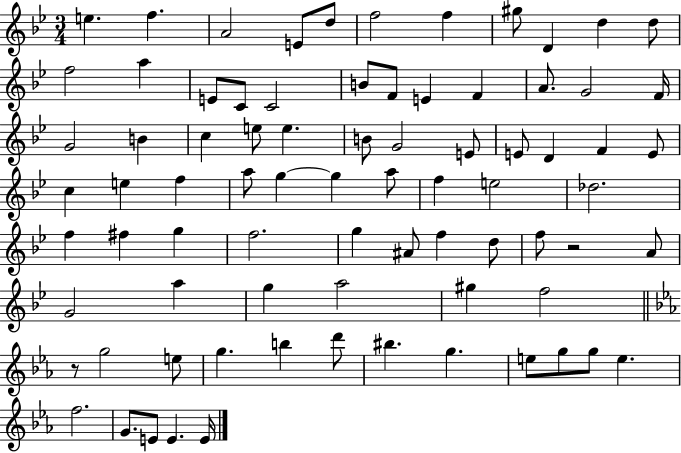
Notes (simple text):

E5/q. F5/q. A4/h E4/e D5/e F5/h F5/q G#5/e D4/q D5/q D5/e F5/h A5/q E4/e C4/e C4/h B4/e F4/e E4/q F4/q A4/e. G4/h F4/s G4/h B4/q C5/q E5/e E5/q. B4/e G4/h E4/e E4/e D4/q F4/q E4/e C5/q E5/q F5/q A5/e G5/q G5/q A5/e F5/q E5/h Db5/h. F5/q F#5/q G5/q F5/h. G5/q A#4/e F5/q D5/e F5/e R/h A4/e G4/h A5/q G5/q A5/h G#5/q F5/h R/e G5/h E5/e G5/q. B5/q D6/e B#5/q. G5/q. E5/e G5/e G5/e E5/q. F5/h. G4/e. E4/e E4/q. E4/s